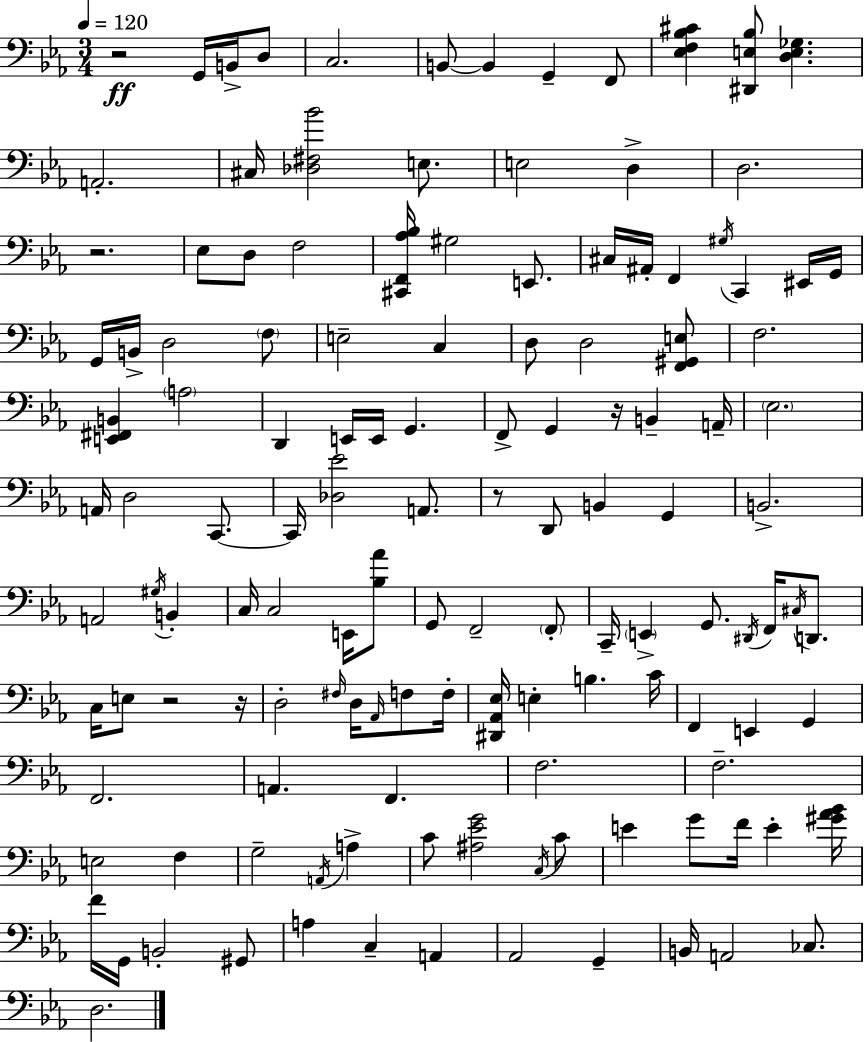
R/h G2/s B2/s D3/e C3/h. B2/e B2/q G2/q F2/e [Eb3,F3,Bb3,C#4]/q [D#2,E3,Bb3]/e [D3,E3,Gb3]/q. A2/h. C#3/s [Db3,F#3,Bb4]/h E3/e. E3/h D3/q D3/h. R/h. Eb3/e D3/e F3/h [C#2,F2,Ab3,Bb3]/s G#3/h E2/e. C#3/s A#2/s F2/q {G#3/s} C2/q E#2/s G2/s G2/s B2/s D3/h F3/e E3/h C3/q D3/e D3/h [F2,G#2,E3]/e F3/h. [E2,F#2,B2]/q A3/h D2/q E2/s E2/s G2/q. F2/e G2/q R/s B2/q A2/s Eb3/h. A2/s D3/h C2/e. C2/s [Db3,Eb4]/h A2/e. R/e D2/e B2/q G2/q B2/h. A2/h {G#3/s} B2/q C3/s C3/h E2/s [Bb3,Ab4]/e G2/e F2/h F2/e C2/s E2/q G2/e. {D#2/s} F2/s {C#3/s} D2/e. C3/s E3/e R/h R/s D3/h {F#3/s} D3/s {Ab2/s} F3/e F3/s [D#2,Ab2,Eb3]/s E3/q B3/q. C4/s F2/q E2/q G2/q F2/h. A2/q. F2/q. F3/h. F3/h. E3/h F3/q G3/h {A2/s} A3/q C4/e [A#3,Eb4,G4]/h {C3/s} C4/e E4/q G4/e F4/s E4/q [G#4,Ab4,Bb4]/s F4/s G2/s B2/h G#2/e A3/q C3/q A2/q Ab2/h G2/q B2/s A2/h Cb3/e. D3/h.